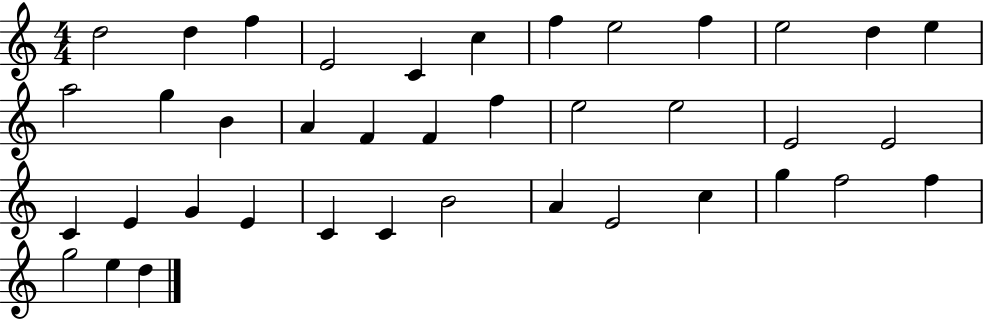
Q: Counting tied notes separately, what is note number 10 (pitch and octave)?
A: E5